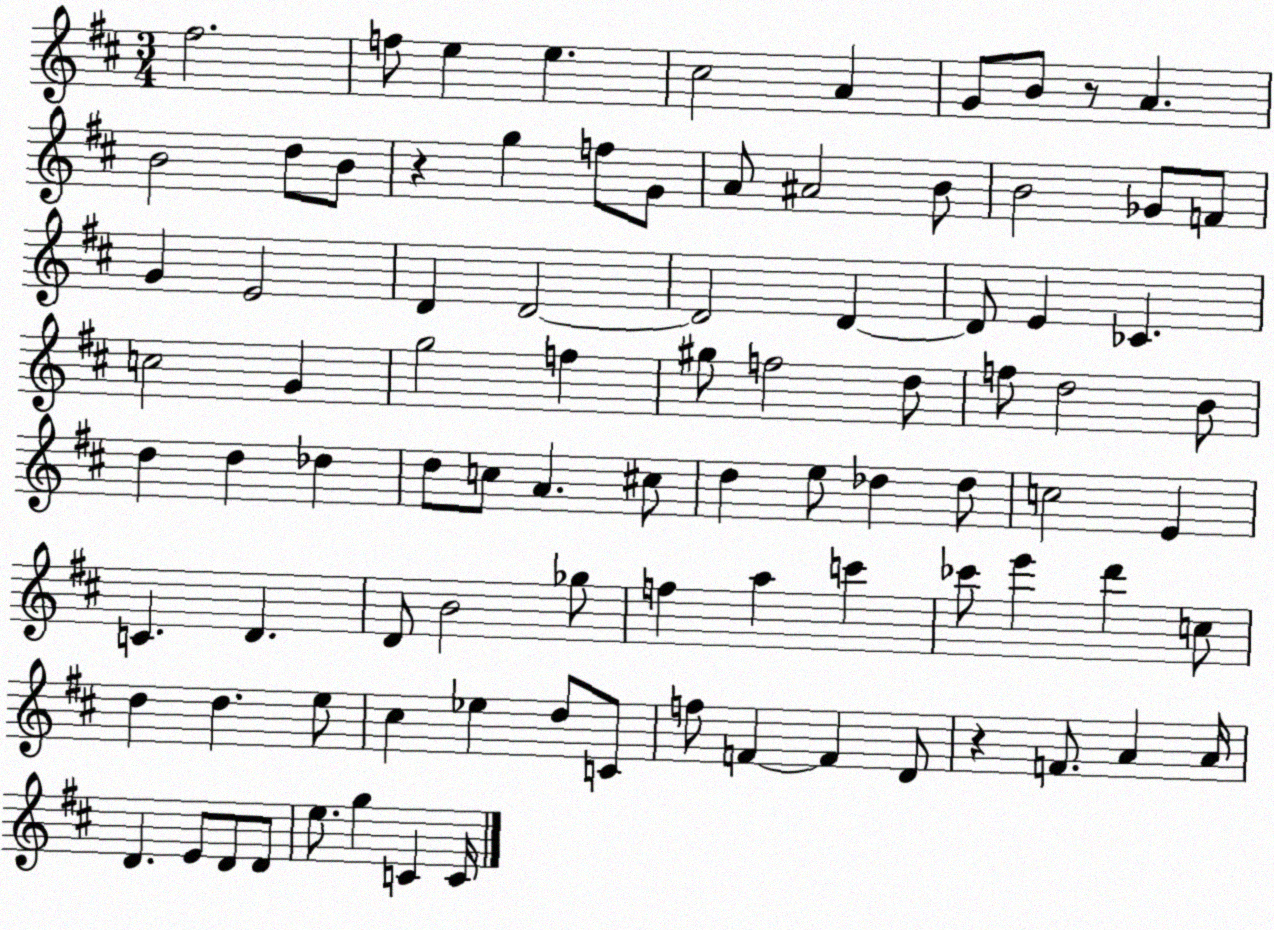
X:1
T:
M:3/4
L:1/8
K:D
f6 | =f e2 e3 | c4 A2 | G B z A3 |
B4 d B | z2 g2 =f G | A ^A4 B | B4 _G =F |
G2 E4 | D2 D4- | D4 D2- | D E2 _C3 |
=c4 G2 | g4 =f2 | ^g =f4 d | =f d4 B |
d2 d2 _d2 | d =c A3 ^c | d2 e _d2 _d | =c4 E2 |
=C3 D3 | D B4 _g | =f2 a2 =c'2 | _c' e'2 d'2 =c |
d2 d3 e | c2 _e2 d =C | =f =F2- =F2 D | z2 =F3/2 A2 A/2 |
D3 E D D | e3/2 g2 =C2 =C/2 |]